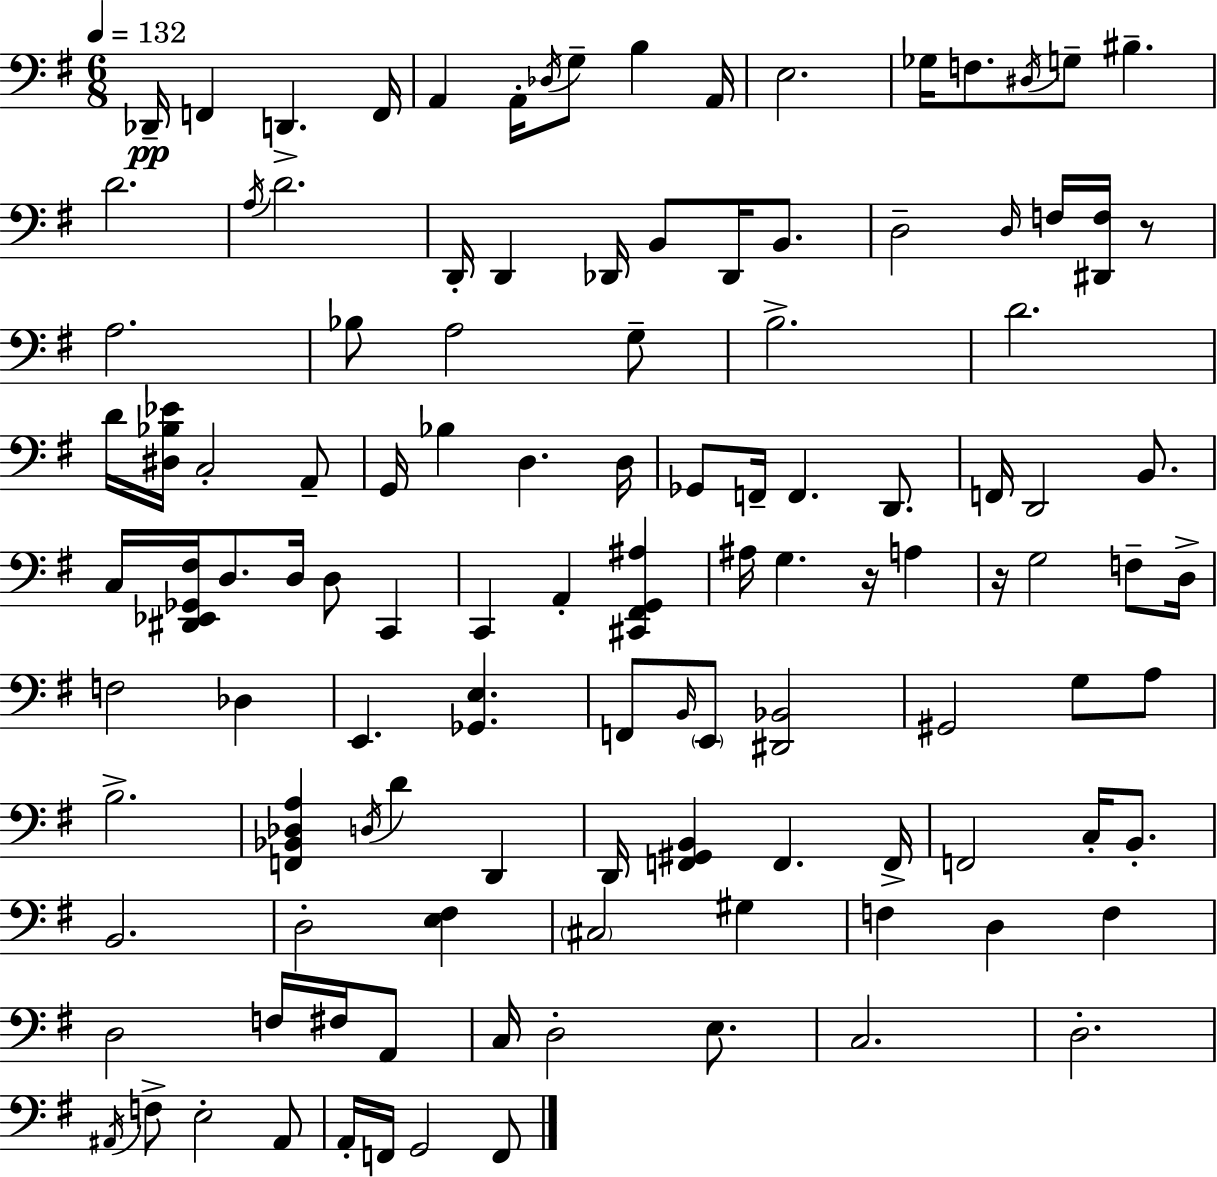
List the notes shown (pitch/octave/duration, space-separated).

Db2/s F2/q D2/q. F2/s A2/q A2/s {Db3/s} G3/e B3/q A2/s E3/h. Gb3/s F3/e. {D#3/s} G3/e B#3/q. D4/h. {A3/s} D4/h. D2/s D2/q Db2/s B2/e Db2/s B2/e. D3/h {D3/s} F3/s [D#2,F3]/s R/e A3/h. Bb3/e A3/h G3/e B3/h. D4/h. D4/s [D#3,Bb3,Eb4]/s C3/h A2/e G2/s Bb3/q D3/q. D3/s Gb2/e F2/s F2/q. D2/e. F2/s D2/h B2/e. C3/s [D#2,Eb2,Gb2,F#3]/s D3/e. D3/s D3/e C2/q C2/q A2/q [C#2,F#2,G2,A#3]/q A#3/s G3/q. R/s A3/q R/s G3/h F3/e D3/s F3/h Db3/q E2/q. [Gb2,E3]/q. F2/e {B2/s} E2/e [D#2,Bb2]/h G#2/h G3/e A3/e B3/h. [F2,Bb2,Db3,A3]/q {D3/s} D4/q D2/q D2/s [F2,G#2,B2]/q F2/q. F2/s F2/h C3/s B2/e. B2/h. D3/h [E3,F#3]/q C#3/h G#3/q F3/q D3/q F3/q D3/h F3/s F#3/s A2/e C3/s D3/h E3/e. C3/h. D3/h. {A#2/s} F3/e E3/h A#2/e A2/s F2/s G2/h F2/e